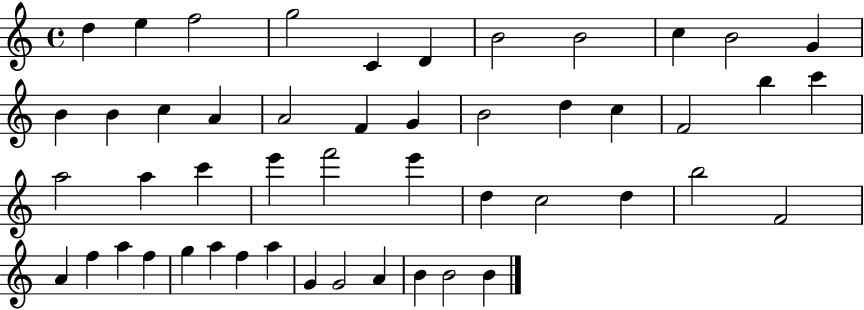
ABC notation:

X:1
T:
M:C
L:1/8
K:C
d2 e2 f4 | g4 C2 D2 | B4 B4 | c2 B4 G2 |
B2 B2 c2 A2 | A4 F2 G2 | B4 d2 c2 | F4 b2 c'2 |
a4 a2 c'2 | e'2 f'4 e'2 | d2 c4 d2 | b4 F4 |
A2 f2 a2 f2 | g2 a2 f2 a2 | G2 G4 A2 | B2 B4 B2 |]